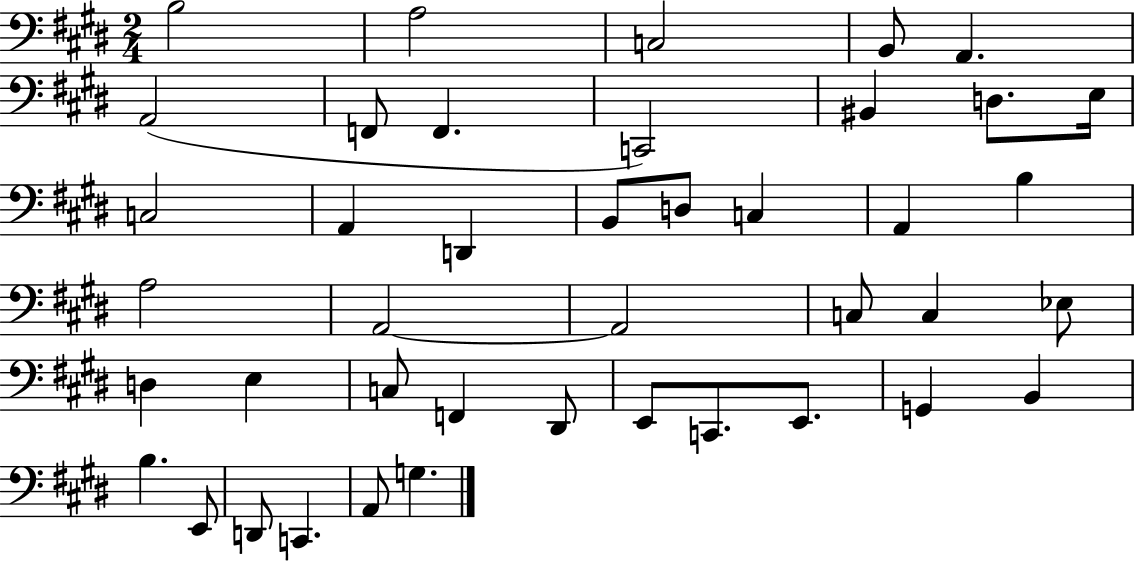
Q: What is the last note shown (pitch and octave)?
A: G3